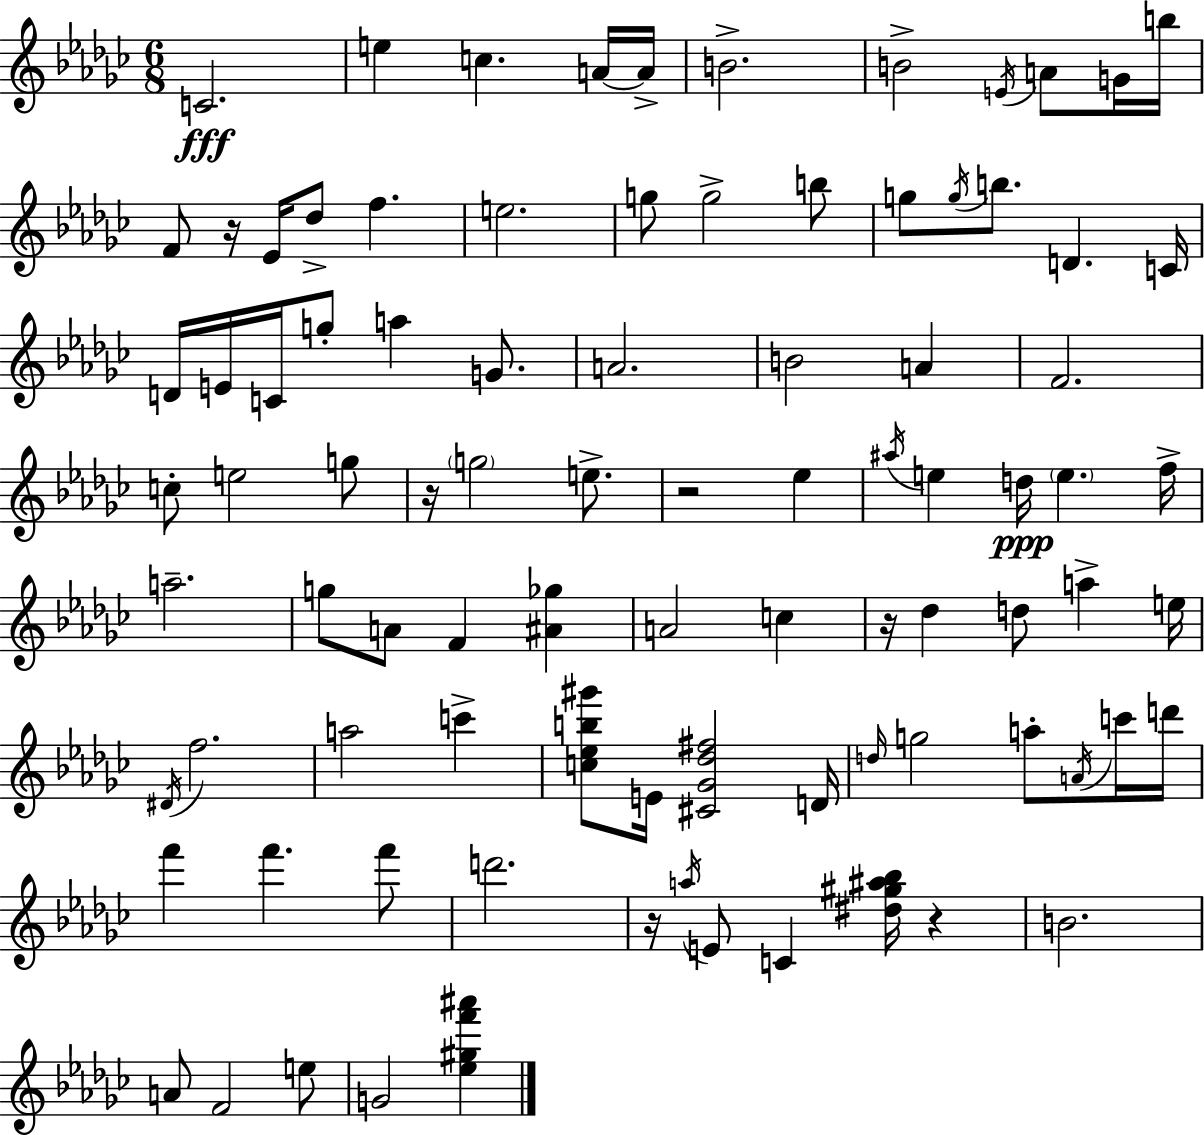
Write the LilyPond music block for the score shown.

{
  \clef treble
  \numericTimeSignature
  \time 6/8
  \key ees \minor
  c'2.\fff | e''4 c''4. a'16~ a'16-> | b'2.-> | b'2-> \acciaccatura { e'16 } a'8 g'16 b''16 | \break f'8 r16 ees'16 des''8-> f''4. | e''2. | g''8 g''2-> b''8 | g''8 \acciaccatura { g''16 } b''8. d'4. c'16 | \break d'16 e'16 c'16 g''8-. a''4 g'8. | a'2. | b'2 a'4 | f'2. | \break c''8-. e''2 g''8 | r16 \parenthesize g''2 e''8.-> | r2 ees''4 | \acciaccatura { ais''16 } e''4 d''16\ppp \parenthesize e''4. f''16-> | \break a''2.-- | g''8 a'8 f'4 <ais' ges''>4 | a'2 c''4 | r16 des''4 d''8 a''4-> e''16 | \break \acciaccatura { dis'16 } f''2. | a''2 c'''4-> | <c'' ees'' b'' gis'''>8 e'16 <cis' ges' des'' fis''>2 d'16 | \grace { d''16 } g''2 a''8-. \acciaccatura { a'16 } c'''16 d'''16 | \break f'''4 f'''4. f'''8 | d'''2. | r16 \acciaccatura { a''16 } e'8 c'4 <dis'' gis'' ais'' bes''>16 r4 | b'2. | \break a'8 f'2 e''8 | g'2 <ees'' gis'' f''' ais'''>4 | \bar "|."
}